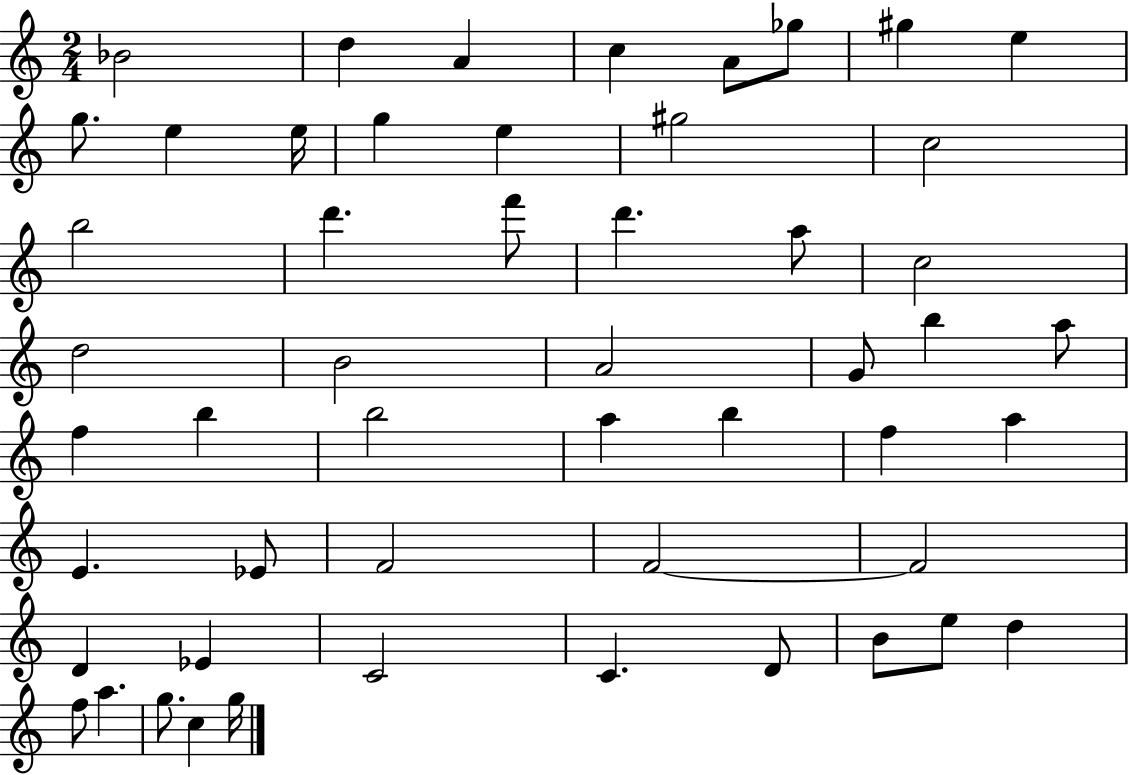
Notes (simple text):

Bb4/h D5/q A4/q C5/q A4/e Gb5/e G#5/q E5/q G5/e. E5/q E5/s G5/q E5/q G#5/h C5/h B5/h D6/q. F6/e D6/q. A5/e C5/h D5/h B4/h A4/h G4/e B5/q A5/e F5/q B5/q B5/h A5/q B5/q F5/q A5/q E4/q. Eb4/e F4/h F4/h F4/h D4/q Eb4/q C4/h C4/q. D4/e B4/e E5/e D5/q F5/e A5/q. G5/e. C5/q G5/s